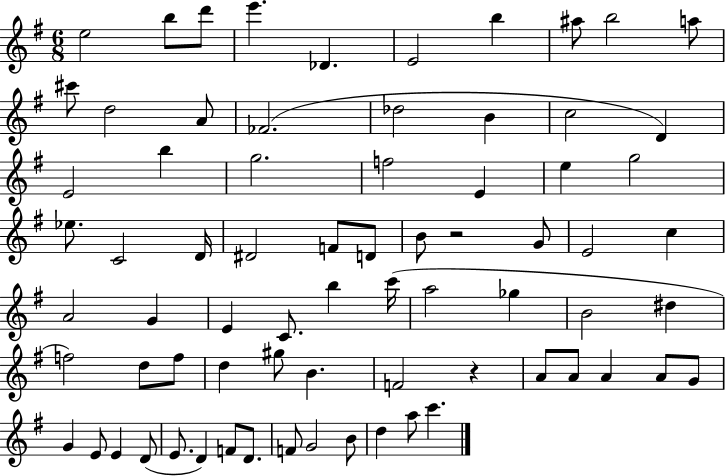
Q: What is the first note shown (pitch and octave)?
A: E5